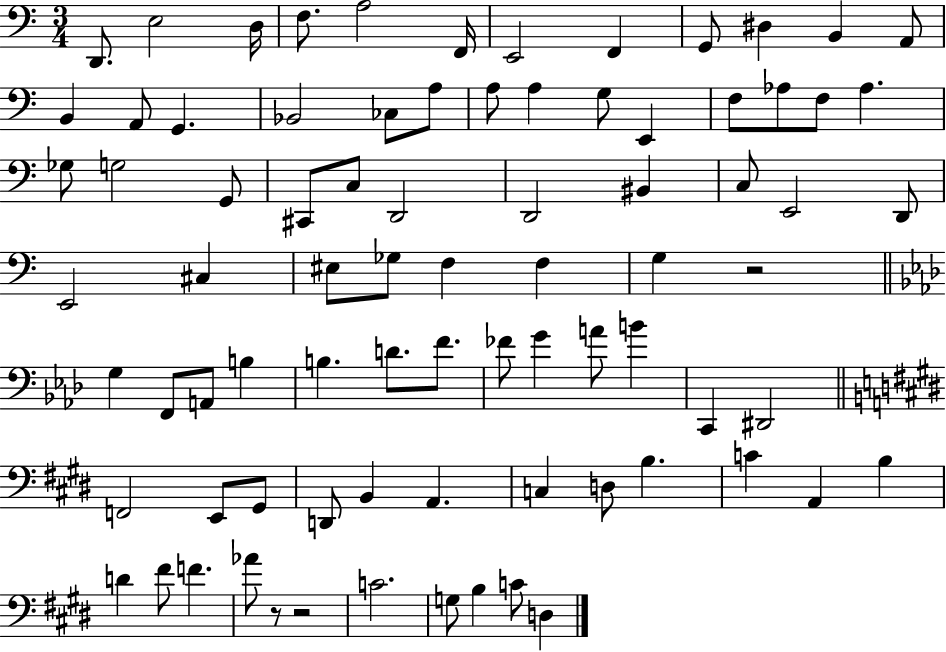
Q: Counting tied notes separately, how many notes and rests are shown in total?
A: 81